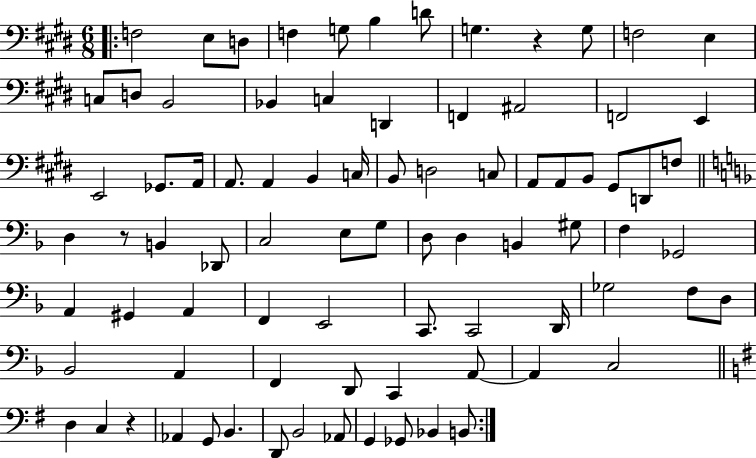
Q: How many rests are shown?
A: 3